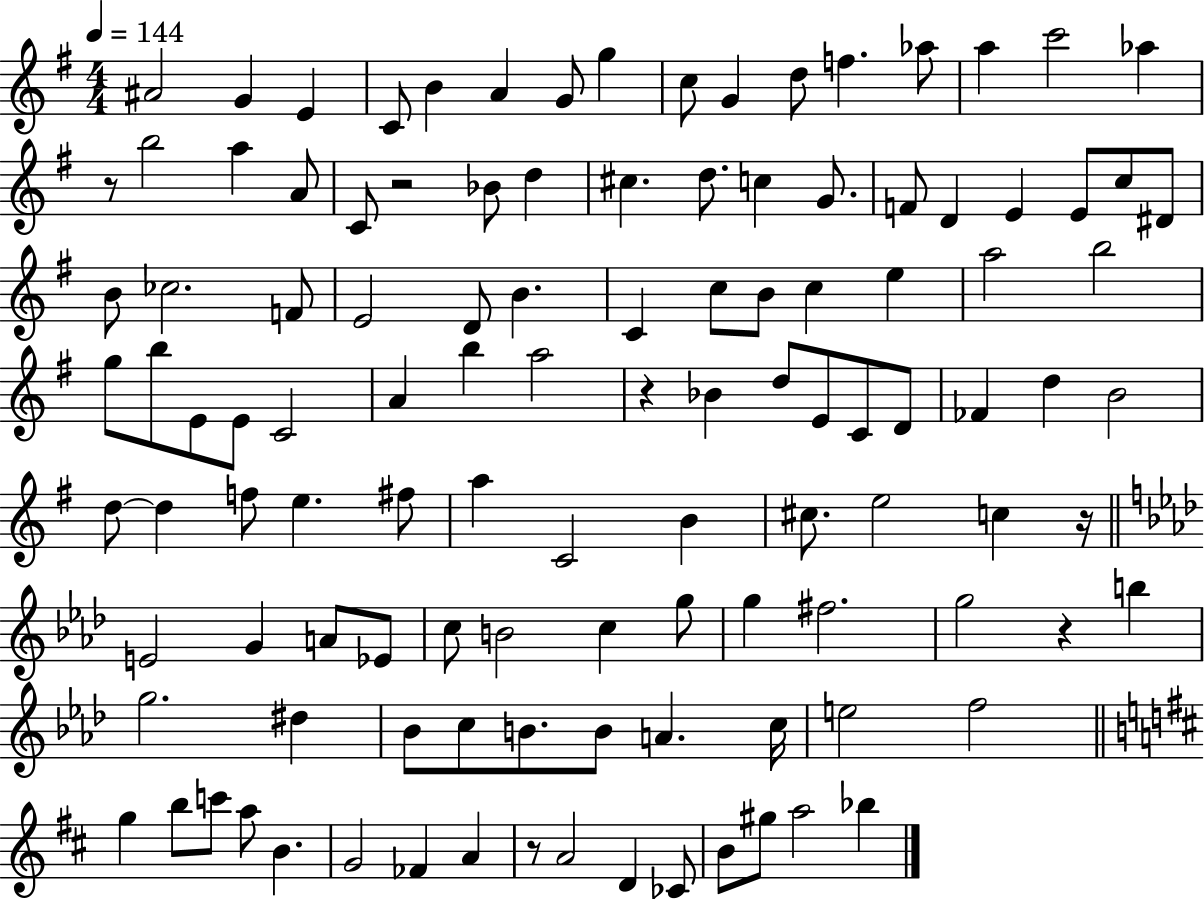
A#4/h G4/q E4/q C4/e B4/q A4/q G4/e G5/q C5/e G4/q D5/e F5/q. Ab5/e A5/q C6/h Ab5/q R/e B5/h A5/q A4/e C4/e R/h Bb4/e D5/q C#5/q. D5/e. C5/q G4/e. F4/e D4/q E4/q E4/e C5/e D#4/e B4/e Cb5/h. F4/e E4/h D4/e B4/q. C4/q C5/e B4/e C5/q E5/q A5/h B5/h G5/e B5/e E4/e E4/e C4/h A4/q B5/q A5/h R/q Bb4/q D5/e E4/e C4/e D4/e Fb4/q D5/q B4/h D5/e D5/q F5/e E5/q. F#5/e A5/q C4/h B4/q C#5/e. E5/h C5/q R/s E4/h G4/q A4/e Eb4/e C5/e B4/h C5/q G5/e G5/q F#5/h. G5/h R/q B5/q G5/h. D#5/q Bb4/e C5/e B4/e. B4/e A4/q. C5/s E5/h F5/h G5/q B5/e C6/e A5/e B4/q. G4/h Fb4/q A4/q R/e A4/h D4/q Cb4/e B4/e G#5/e A5/h Bb5/q